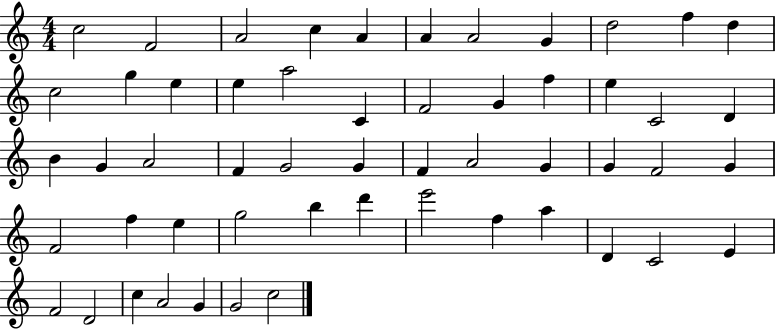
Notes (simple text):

C5/h F4/h A4/h C5/q A4/q A4/q A4/h G4/q D5/h F5/q D5/q C5/h G5/q E5/q E5/q A5/h C4/q F4/h G4/q F5/q E5/q C4/h D4/q B4/q G4/q A4/h F4/q G4/h G4/q F4/q A4/h G4/q G4/q F4/h G4/q F4/h F5/q E5/q G5/h B5/q D6/q E6/h F5/q A5/q D4/q C4/h E4/q F4/h D4/h C5/q A4/h G4/q G4/h C5/h